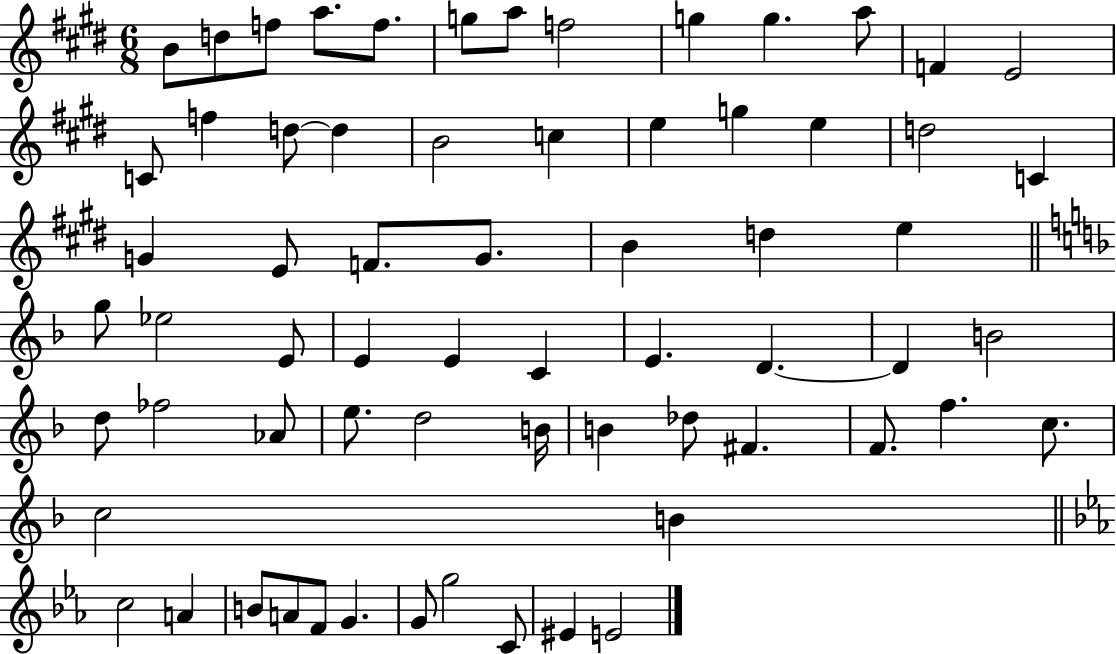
{
  \clef treble
  \numericTimeSignature
  \time 6/8
  \key e \major
  b'8 d''8 f''8 a''8. f''8. | g''8 a''8 f''2 | g''4 g''4. a''8 | f'4 e'2 | \break c'8 f''4 d''8~ d''4 | b'2 c''4 | e''4 g''4 e''4 | d''2 c'4 | \break g'4 e'8 f'8. g'8. | b'4 d''4 e''4 | \bar "||" \break \key f \major g''8 ees''2 e'8 | e'4 e'4 c'4 | e'4. d'4.~ | d'4 b'2 | \break d''8 fes''2 aes'8 | e''8. d''2 b'16 | b'4 des''8 fis'4. | f'8. f''4. c''8. | \break c''2 b'4 | \bar "||" \break \key c \minor c''2 a'4 | b'8 a'8 f'8 g'4. | g'8 g''2 c'8 | eis'4 e'2 | \break \bar "|."
}